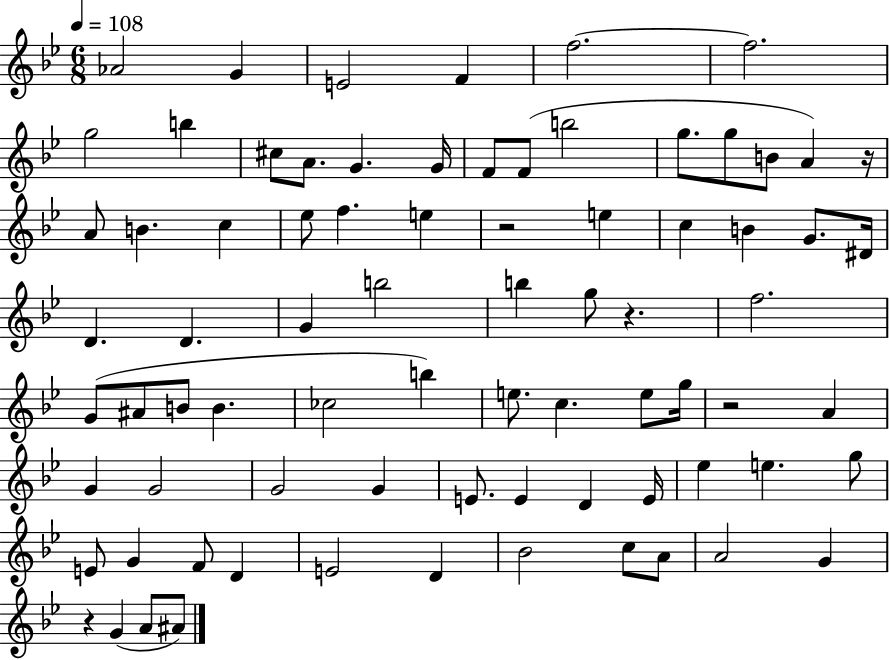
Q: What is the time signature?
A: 6/8